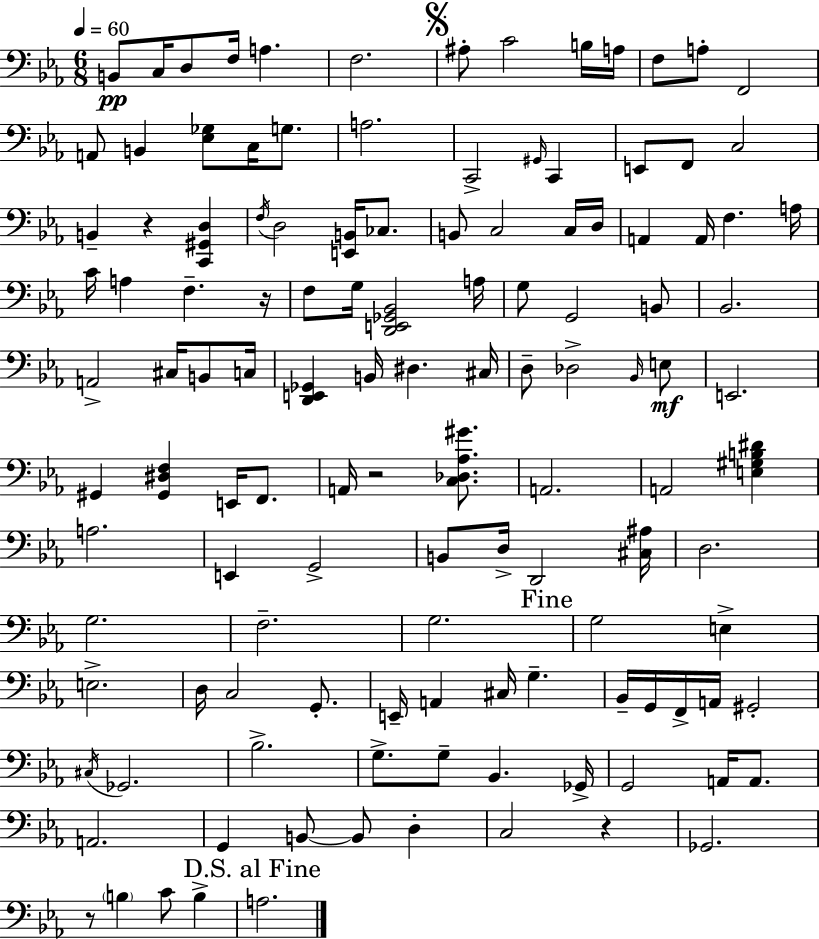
X:1
T:
M:6/8
L:1/8
Q:1/4=60
K:Cm clef=bass
!pp!=B,, C,/2 D, F,/2 =A,3 | F,6 !segno!| .^A, C4 =B,/2 =A,/2 | F, .=A, F,,4 |
=A,, =B,,2 [E,_G,] C,/2 =G,3/2 | =A,6 | !accent!C,,4 {^G,,/2} C,,2 | =E,, F,, C,4 |
!tenuto!=B,,2 z2 [C,,^G,,D,]2 | {/F,/2} D,4 [=E,,=B,,]/2 _C,3/2 | =B,, C,4 C,/2 D,/2 | =A,,2 =A,,/2 F,3 =A,/2 |
C/2 =A,2 !tenuto!F,3 z/2 | F, G,/2 [D,,=E,,_G,,B,,]4 =A,/2 | G, G,,4 =B,, | B,,6 |
!accent!=A,,4 ^C,/2 =B,, =C,/2 | [D,,=E,,_G,,]2 =B,,/2 ^D,3 ^C,/2 | !tenuto!D, !accent!_D,4 {B,,/2} !mf!=E, | =E,,6 |
^G,,2 [^G,,^D,F,]2 =E,,/2 F,,3/2 | =A,,/2 z4 [C,_D,_A,^G]3/2 | =A,,6 | =A,,4 [=E,^G,=B,^D]2 |
=A,6 | =E,,2 !accent!G,,4 | =B,, !accent!D,/2 D,,4 [^C,^A,]/2 | D,6 |
G,6 | !tenuto!F,6 | G,6 "^Fine"| G,4 !accent!=E,2 |
!accent!=E,6 | D,/2 C,4 .G,,3/2 | !tenuto!=E,,/2 =A,,2 ^C,/2 !tenuto!G,3 | !tenuto!B,,/2 G,,/2 !accent!F,,/2 =A,,/2 .^G,,4 |
{/^C,/2} _G,,6 | !accent!B,6 | !accent!G,3/2 !tenuto!G, B,,3 !accent!_G,,/2 | G,,4 =A,,/2 =A,,3/2 |
=A,,6 | G,,2 =B,,- =B,, .D,2 | C,4 z2 | _G,,6 |
z =B,2 C !accent!=B,2 | =A,6 "^D.S. al Fine"|]